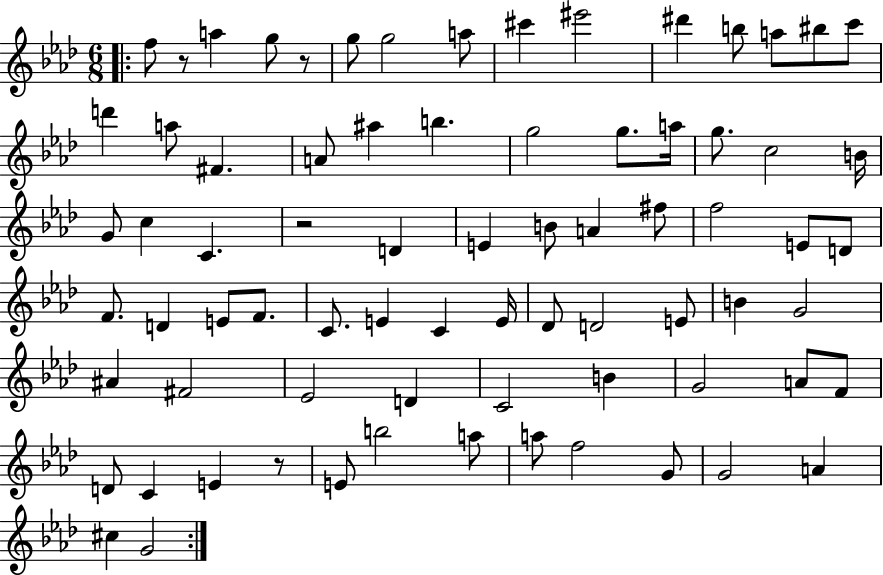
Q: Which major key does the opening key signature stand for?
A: Ab major